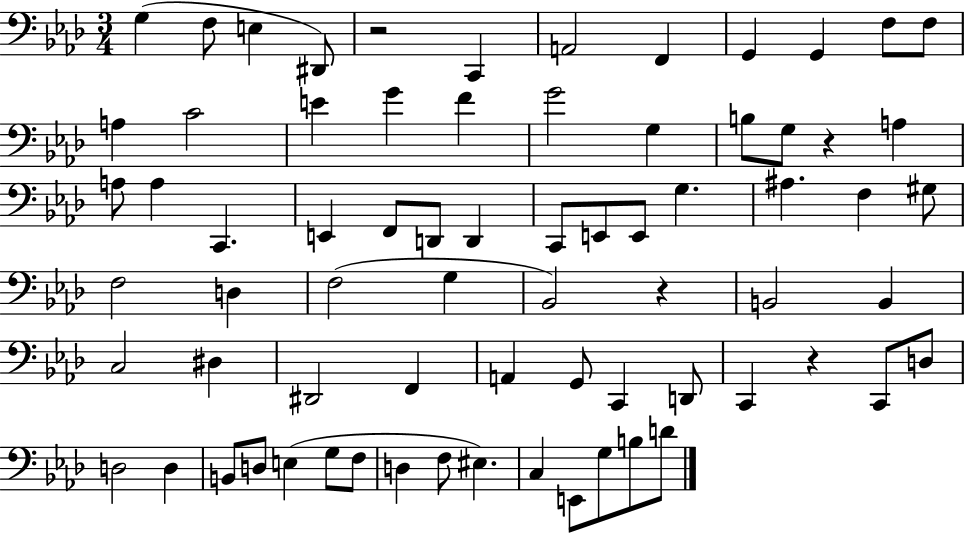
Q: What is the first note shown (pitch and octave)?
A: G3